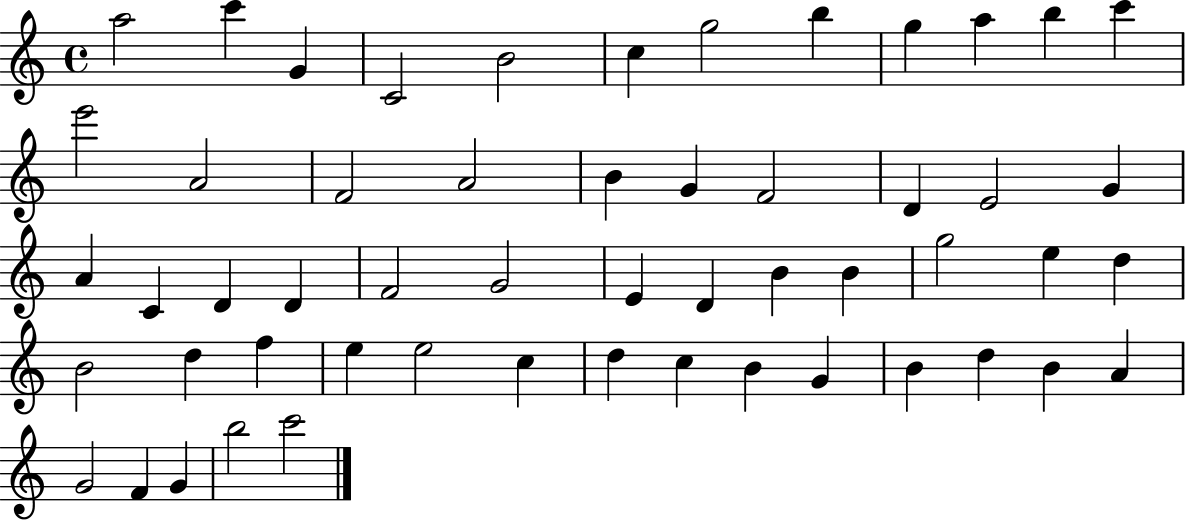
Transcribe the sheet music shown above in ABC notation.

X:1
T:
M:C
L:1/8
K:C
a4 c'2 G2 | C4 B4 | c2 g4 b2 | g2 a2 b2 c'2 |
e'4 A4 | F4 A4 | B2 G2 F4 | D2 E4 G2 |
A2 C2 D2 D2 | F4 G4 | E2 D2 B2 B2 | g4 e2 d2 |
B4 d2 f2 | e2 e4 c2 | d2 c2 B2 G2 | B2 d2 B2 A2 |
G4 F2 G2 | b4 c'4 |]